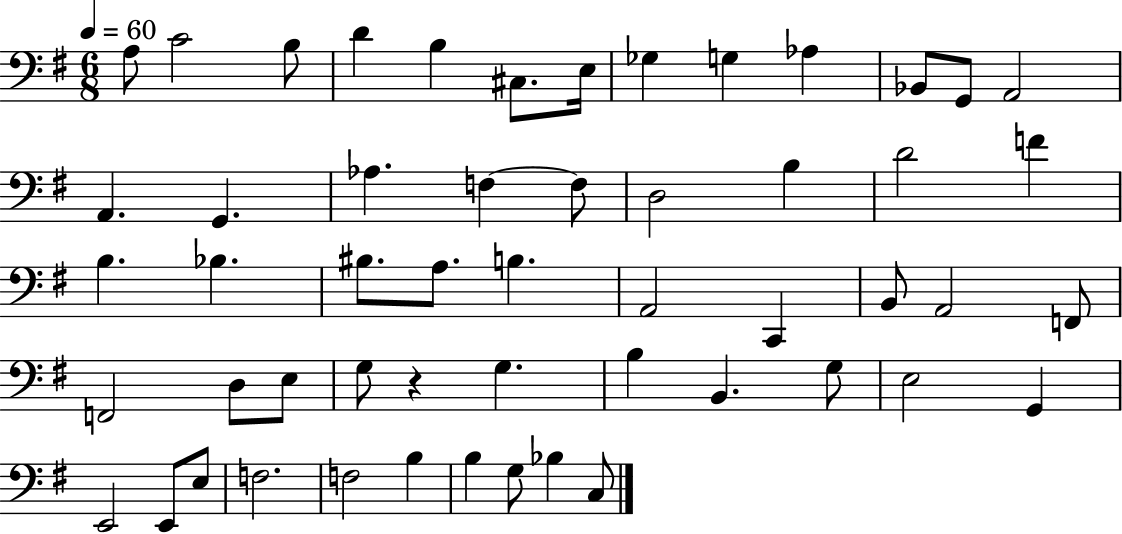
X:1
T:
M:6/8
L:1/8
Q:1/4=60
K:G clef=bass
A, C4 B, | D2 B,2 ^C,3/2 E,/2 | _G,2 =G,2 _A,2 | _B,, G,, A,,4 |
A,,3 G,,3 | _A,3 =F,2- =F, | D,4 B,2 | D4 =F2 |
B,3 _B,3 | ^B,3/2 A,3/2 =B,3 | A,,4 C,,2 | B,, A,,4 =F,, |
=F,,4 D, E, | G, z2 G,3 | B,2 B,,3 G, | E,4 G,,2 |
E,,4 E,, E, | =F,6 | =F,4 B,2 | B,2 G, _B,2 C, |]